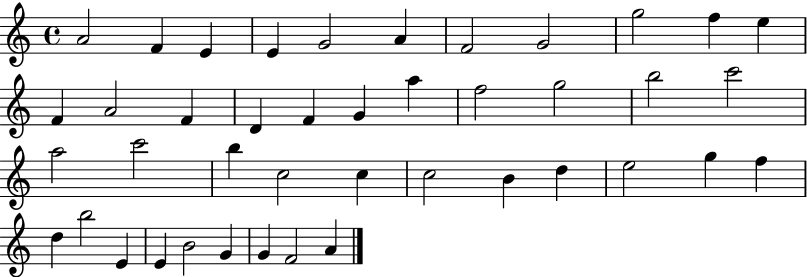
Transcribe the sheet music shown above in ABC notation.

X:1
T:
M:C
L:1/8
K:C
A4 F2 E2 | E2 G4 A2 | F4 G4 | g4 f2 e2 |
F2 A4 F2 | D2 F2 G2 a2 | f4 g4 | b4 c'4 |
a4 c'4 | b2 c4 c2 | c4 B2 d2 | e4 g2 f2 |
d2 b4 E2 | E2 B4 G2 | G2 F4 A2 |]